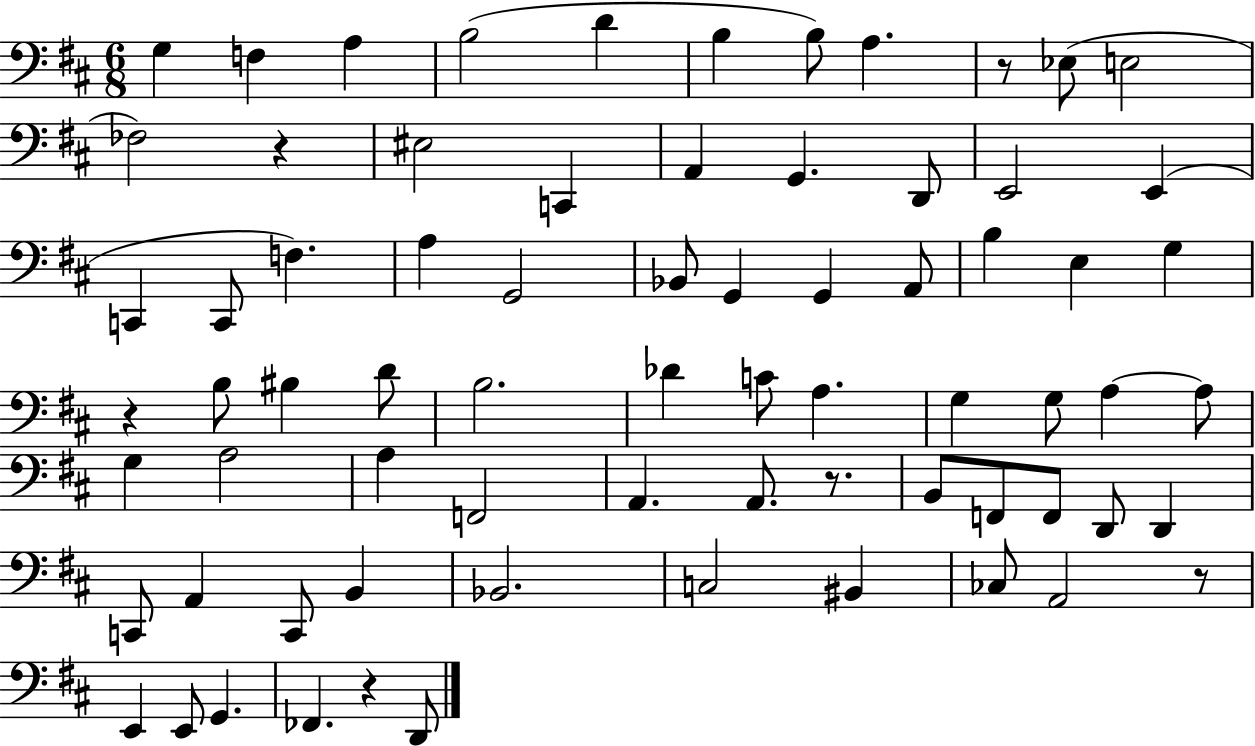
G3/q F3/q A3/q B3/h D4/q B3/q B3/e A3/q. R/e Eb3/e E3/h Fb3/h R/q E#3/h C2/q A2/q G2/q. D2/e E2/h E2/q C2/q C2/e F3/q. A3/q G2/h Bb2/e G2/q G2/q A2/e B3/q E3/q G3/q R/q B3/e B#3/q D4/e B3/h. Db4/q C4/e A3/q. G3/q G3/e A3/q A3/e G3/q A3/h A3/q F2/h A2/q. A2/e. R/e. B2/e F2/e F2/e D2/e D2/q C2/e A2/q C2/e B2/q Bb2/h. C3/h B#2/q Cb3/e A2/h R/e E2/q E2/e G2/q. Fb2/q. R/q D2/e